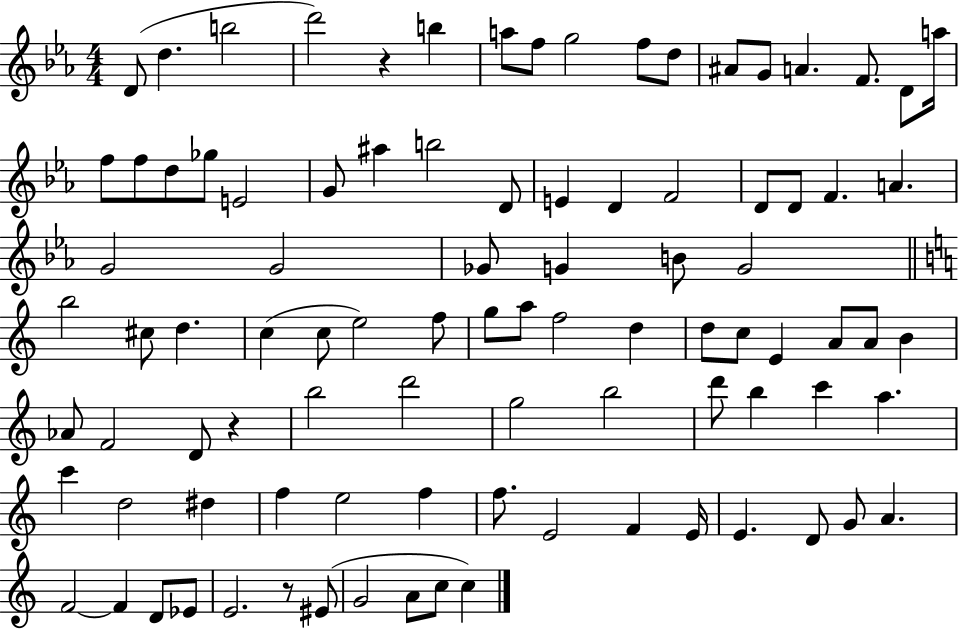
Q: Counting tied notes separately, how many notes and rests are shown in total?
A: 93